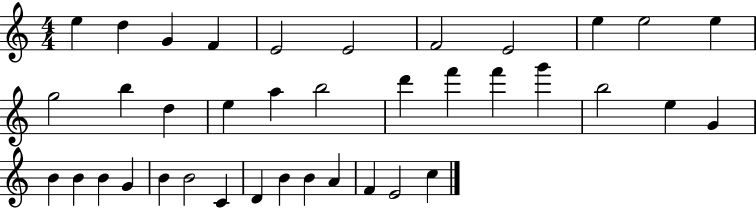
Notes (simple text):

E5/q D5/q G4/q F4/q E4/h E4/h F4/h E4/h E5/q E5/h E5/q G5/h B5/q D5/q E5/q A5/q B5/h D6/q F6/q F6/q G6/q B5/h E5/q G4/q B4/q B4/q B4/q G4/q B4/q B4/h C4/q D4/q B4/q B4/q A4/q F4/q E4/h C5/q